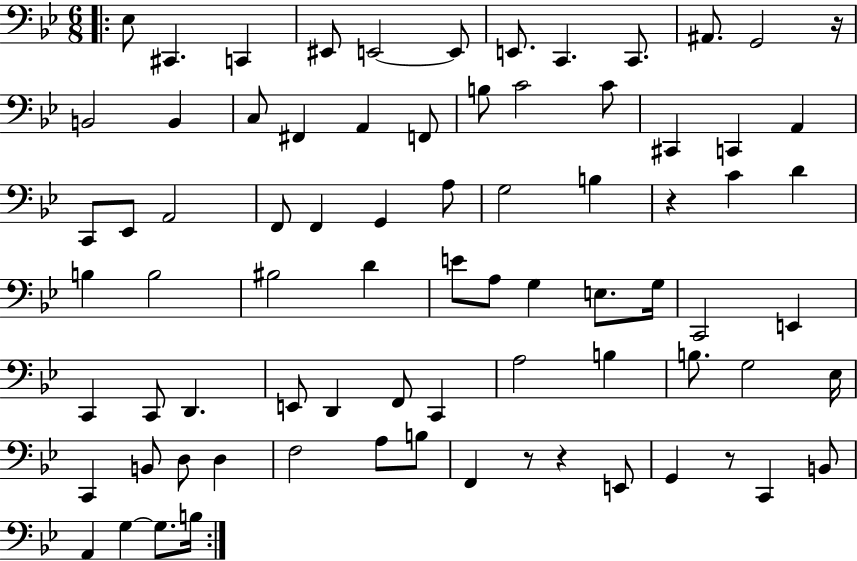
{
  \clef bass
  \numericTimeSignature
  \time 6/8
  \key bes \major
  \repeat volta 2 { \bar ".|:" ees8 cis,4. c,4 | eis,8 e,2~ e,8 | e,8. c,4. c,8. | ais,8. g,2 r16 | \break b,2 b,4 | c8 fis,4 a,4 f,8 | b8 c'2 c'8 | cis,4 c,4 a,4 | \break c,8 ees,8 a,2 | f,8 f,4 g,4 a8 | g2 b4 | r4 c'4 d'4 | \break b4 b2 | bis2 d'4 | e'8 a8 g4 e8. g16 | c,2 e,4 | \break c,4 c,8 d,4. | e,8 d,4 f,8 c,4 | a2 b4 | b8. g2 ees16 | \break c,4 b,8 d8 d4 | f2 a8 b8 | f,4 r8 r4 e,8 | g,4 r8 c,4 b,8 | \break a,4 g4~ g8. b16 | }
}